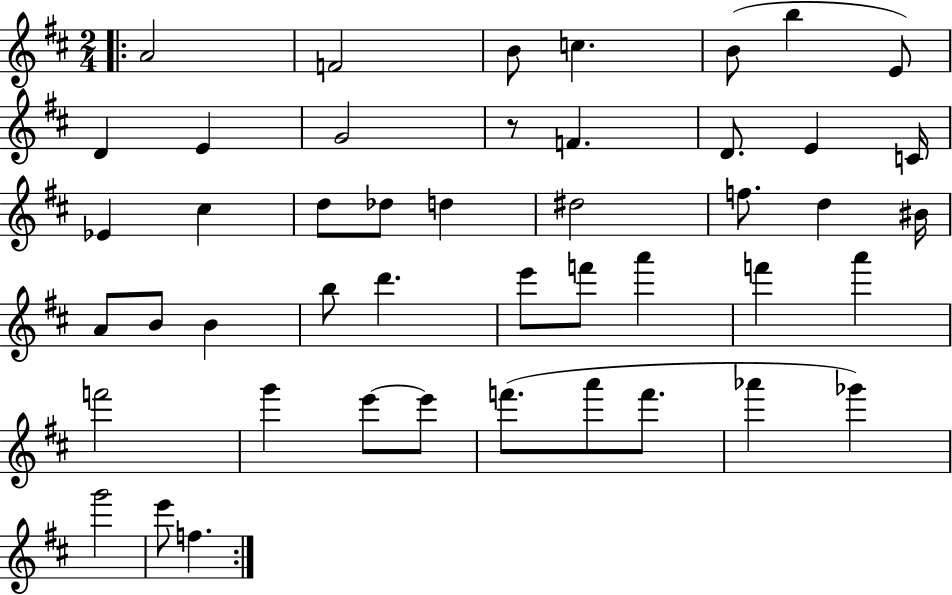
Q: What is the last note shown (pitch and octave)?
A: F5